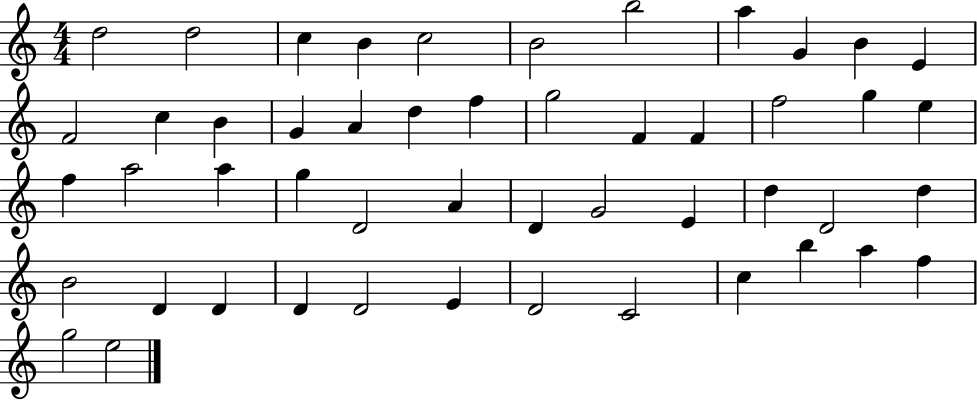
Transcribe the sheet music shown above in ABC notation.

X:1
T:
M:4/4
L:1/8
K:C
d4 d4 | c2 B2 c4 | B4 b4 | a2 G2 B2 E2 |
F4 c2 B2 | G2 A2 d2 f2 | g4 F2 F2 | f4 g2 e2 |
f2 a4 a2 | g2 D4 A2 | D2 G4 E2 | d2 D4 d2 |
B4 D2 D2 | D2 D4 E2 | D4 C4 | c2 b2 a2 f2 |
g4 e4 |]